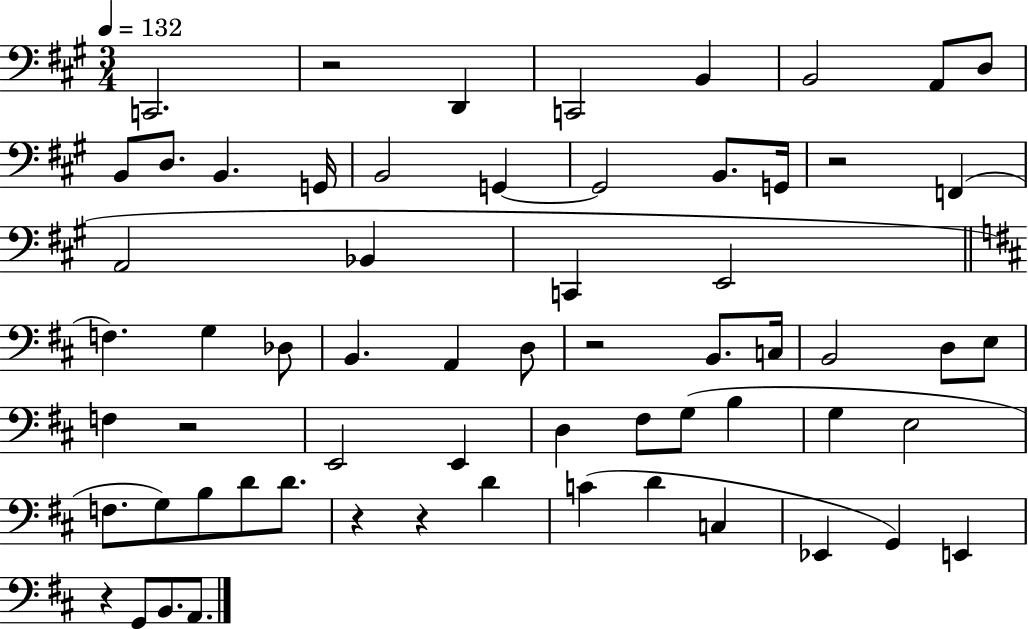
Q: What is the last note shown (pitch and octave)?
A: A2